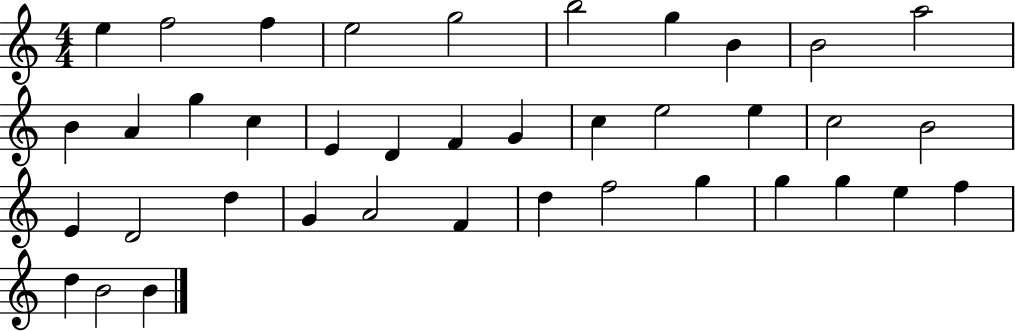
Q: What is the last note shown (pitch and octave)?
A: B4